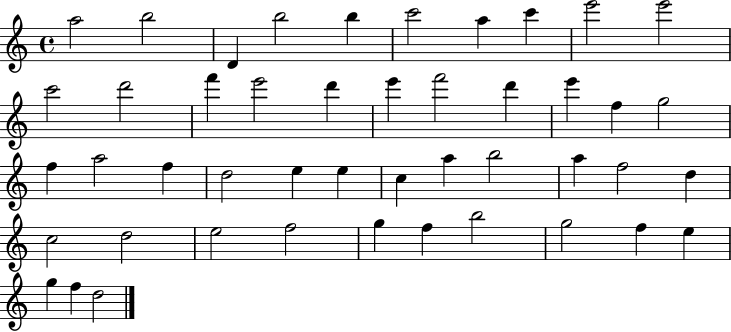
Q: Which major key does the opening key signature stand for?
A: C major